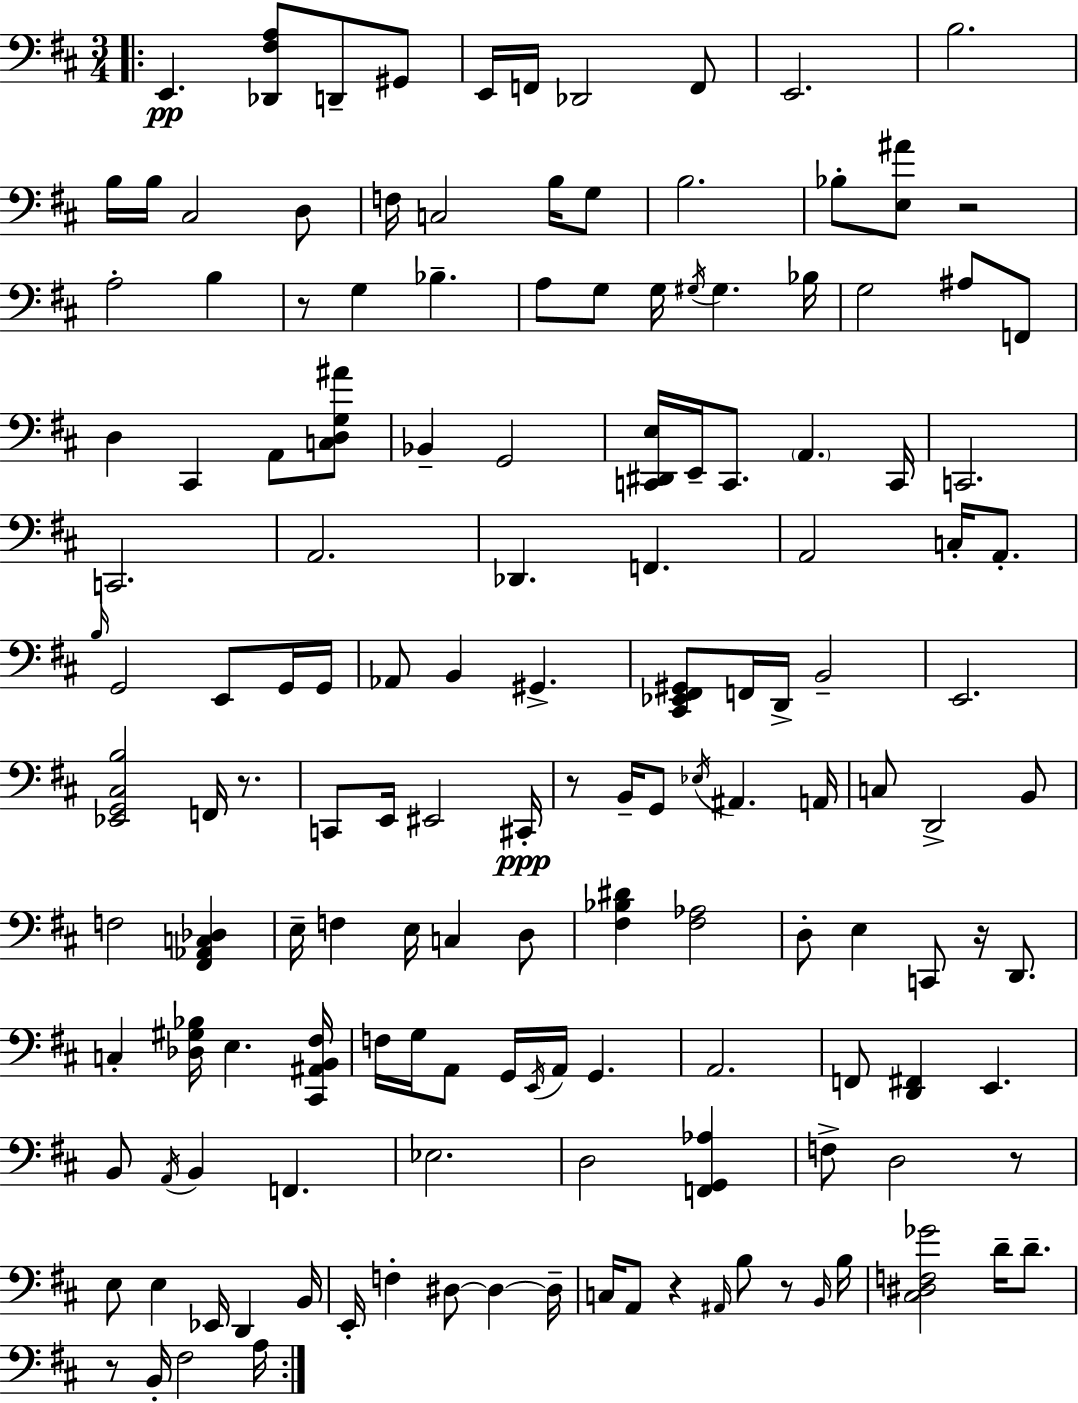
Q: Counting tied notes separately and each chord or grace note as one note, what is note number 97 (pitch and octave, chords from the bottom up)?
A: [C#2,A#2,B2,F#3]